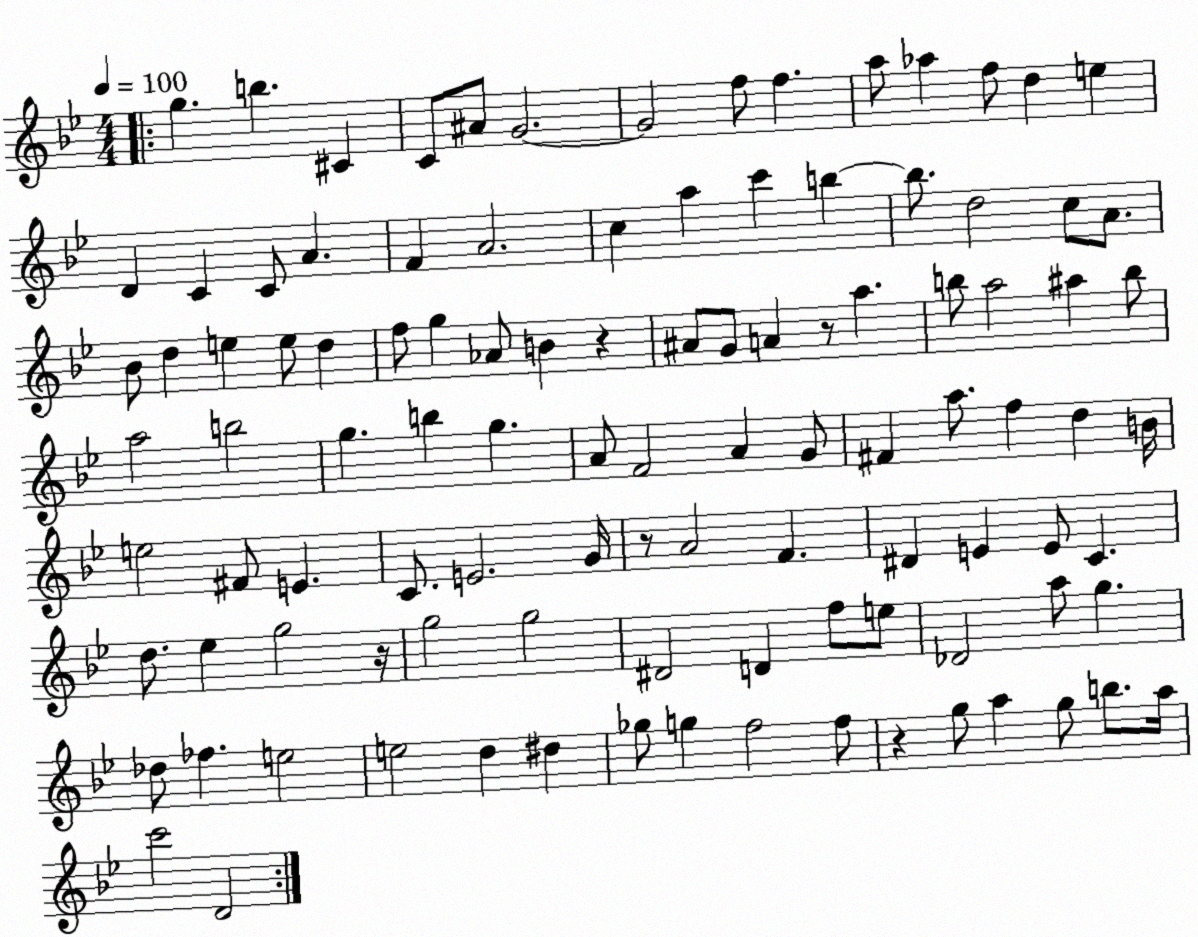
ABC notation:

X:1
T:
M:4/4
L:1/8
Q:1/4=100
K:Bb
|: g3 =b3 ^C2 | C ^A G6- | G4 f f3 | a _a2 f d2 =e2 |
D2 C2 C A3 | F2 A6 | c2 a2 c'2 =b2- | =b3/2 d4 c A3/2 |
B d2 =e2 =e d2 | f g2 _A =B2 z2 | ^A G =A2 z =a3 | =b a4 ^a2 =b |
a4 =b4 | g3 =b2 g3 | A F4 A2 G | ^F2 a3/2 =f2 d2 =B/2 |
=e4 ^F =E3 | C3/2 =E6 G/2 | z A4 F3 | ^D2 =E2 =E C3 |
d3/2 e2 g4 z/2 | g4 g4 | ^D4 =D2 f =e | _D4 a g3 |
_d _f3 =e4 | =e4 d2 ^d2 | _g =g2 f4 f | z2 g a2 g =b3/2 a/2 |
c'4 D4 :|